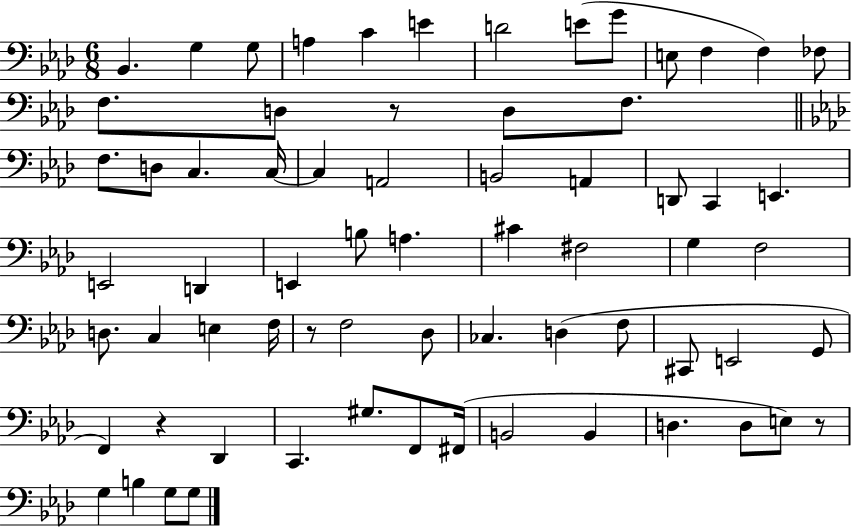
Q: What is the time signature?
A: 6/8